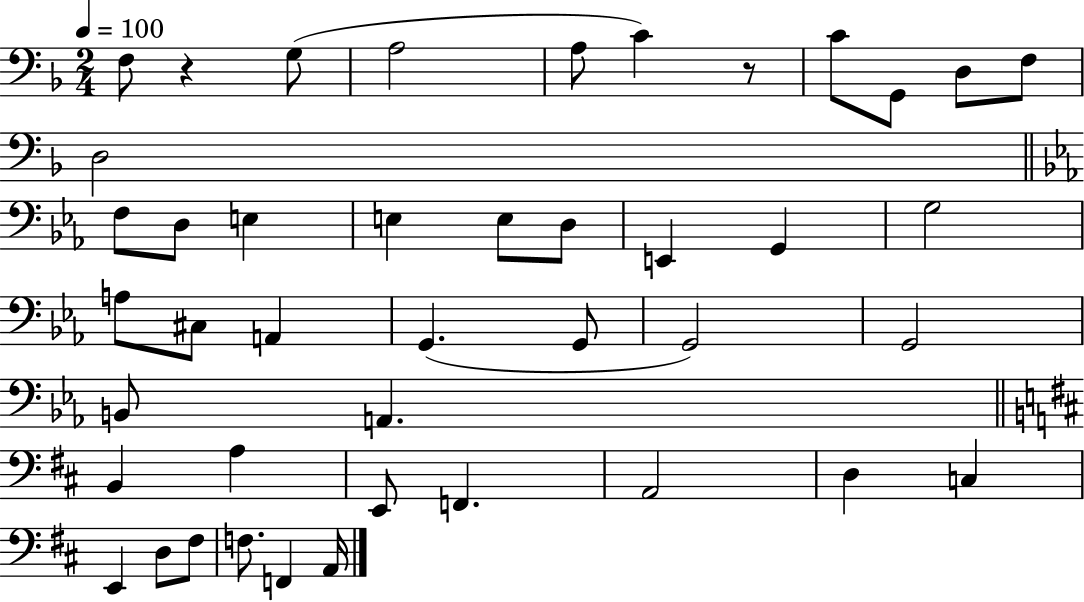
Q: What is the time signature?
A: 2/4